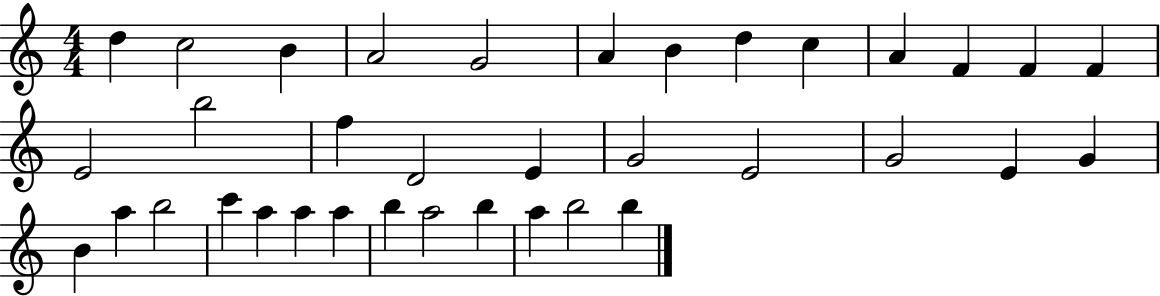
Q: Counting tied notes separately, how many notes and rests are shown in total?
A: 36